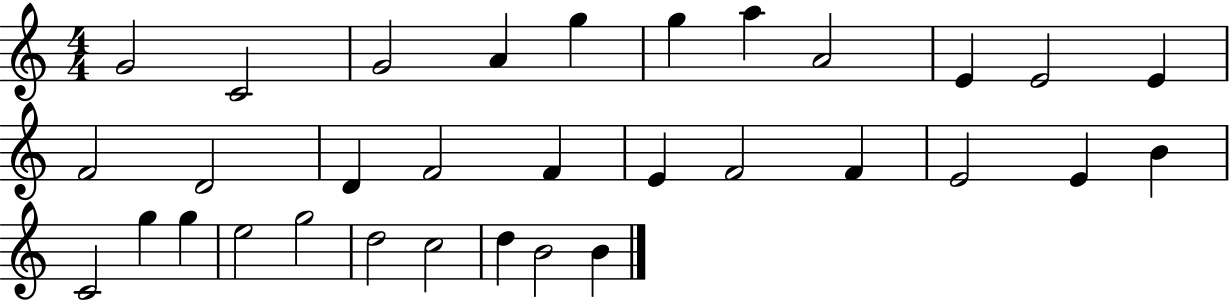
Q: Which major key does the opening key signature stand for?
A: C major